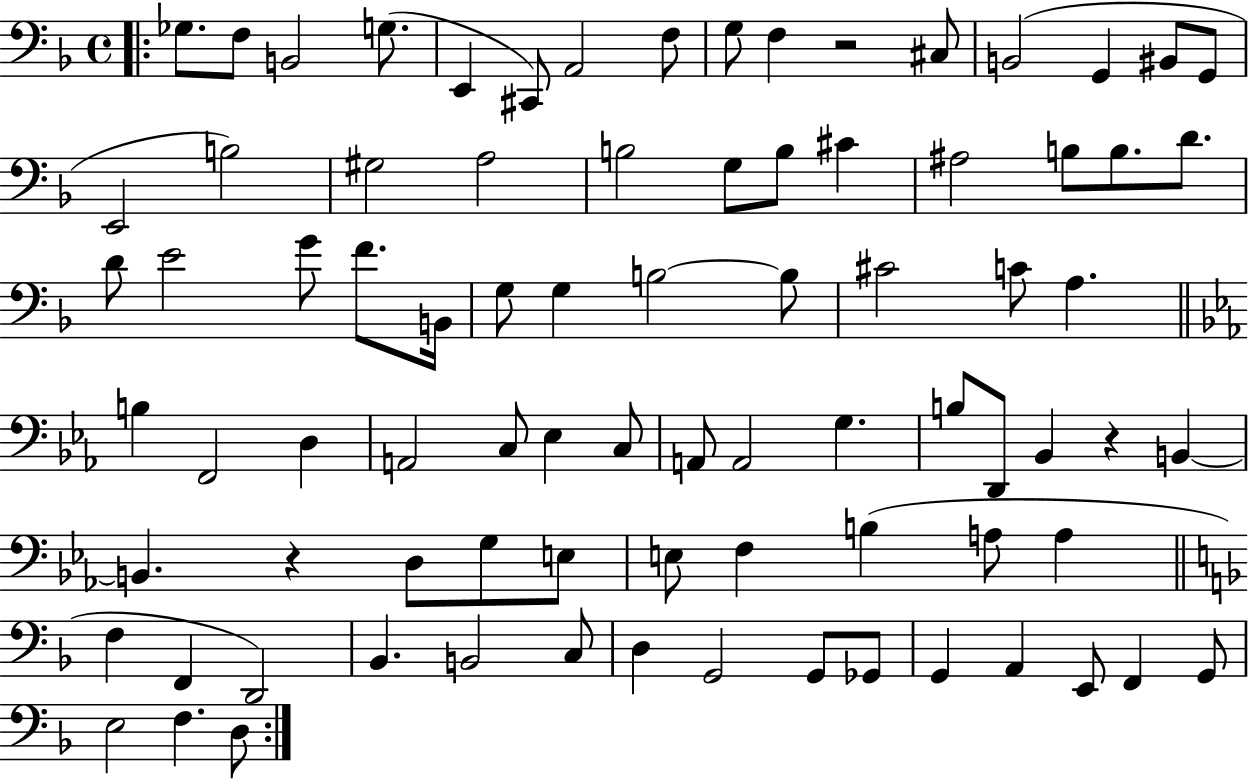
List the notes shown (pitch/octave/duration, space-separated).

Gb3/e. F3/e B2/h G3/e. E2/q C#2/e A2/h F3/e G3/e F3/q R/h C#3/e B2/h G2/q B#2/e G2/e E2/h B3/h G#3/h A3/h B3/h G3/e B3/e C#4/q A#3/h B3/e B3/e. D4/e. D4/e E4/h G4/e F4/e. B2/s G3/e G3/q B3/h B3/e C#4/h C4/e A3/q. B3/q F2/h D3/q A2/h C3/e Eb3/q C3/e A2/e A2/h G3/q. B3/e D2/e Bb2/q R/q B2/q B2/q. R/q D3/e G3/e E3/e E3/e F3/q B3/q A3/e A3/q F3/q F2/q D2/h Bb2/q. B2/h C3/e D3/q G2/h G2/e Gb2/e G2/q A2/q E2/e F2/q G2/e E3/h F3/q. D3/e